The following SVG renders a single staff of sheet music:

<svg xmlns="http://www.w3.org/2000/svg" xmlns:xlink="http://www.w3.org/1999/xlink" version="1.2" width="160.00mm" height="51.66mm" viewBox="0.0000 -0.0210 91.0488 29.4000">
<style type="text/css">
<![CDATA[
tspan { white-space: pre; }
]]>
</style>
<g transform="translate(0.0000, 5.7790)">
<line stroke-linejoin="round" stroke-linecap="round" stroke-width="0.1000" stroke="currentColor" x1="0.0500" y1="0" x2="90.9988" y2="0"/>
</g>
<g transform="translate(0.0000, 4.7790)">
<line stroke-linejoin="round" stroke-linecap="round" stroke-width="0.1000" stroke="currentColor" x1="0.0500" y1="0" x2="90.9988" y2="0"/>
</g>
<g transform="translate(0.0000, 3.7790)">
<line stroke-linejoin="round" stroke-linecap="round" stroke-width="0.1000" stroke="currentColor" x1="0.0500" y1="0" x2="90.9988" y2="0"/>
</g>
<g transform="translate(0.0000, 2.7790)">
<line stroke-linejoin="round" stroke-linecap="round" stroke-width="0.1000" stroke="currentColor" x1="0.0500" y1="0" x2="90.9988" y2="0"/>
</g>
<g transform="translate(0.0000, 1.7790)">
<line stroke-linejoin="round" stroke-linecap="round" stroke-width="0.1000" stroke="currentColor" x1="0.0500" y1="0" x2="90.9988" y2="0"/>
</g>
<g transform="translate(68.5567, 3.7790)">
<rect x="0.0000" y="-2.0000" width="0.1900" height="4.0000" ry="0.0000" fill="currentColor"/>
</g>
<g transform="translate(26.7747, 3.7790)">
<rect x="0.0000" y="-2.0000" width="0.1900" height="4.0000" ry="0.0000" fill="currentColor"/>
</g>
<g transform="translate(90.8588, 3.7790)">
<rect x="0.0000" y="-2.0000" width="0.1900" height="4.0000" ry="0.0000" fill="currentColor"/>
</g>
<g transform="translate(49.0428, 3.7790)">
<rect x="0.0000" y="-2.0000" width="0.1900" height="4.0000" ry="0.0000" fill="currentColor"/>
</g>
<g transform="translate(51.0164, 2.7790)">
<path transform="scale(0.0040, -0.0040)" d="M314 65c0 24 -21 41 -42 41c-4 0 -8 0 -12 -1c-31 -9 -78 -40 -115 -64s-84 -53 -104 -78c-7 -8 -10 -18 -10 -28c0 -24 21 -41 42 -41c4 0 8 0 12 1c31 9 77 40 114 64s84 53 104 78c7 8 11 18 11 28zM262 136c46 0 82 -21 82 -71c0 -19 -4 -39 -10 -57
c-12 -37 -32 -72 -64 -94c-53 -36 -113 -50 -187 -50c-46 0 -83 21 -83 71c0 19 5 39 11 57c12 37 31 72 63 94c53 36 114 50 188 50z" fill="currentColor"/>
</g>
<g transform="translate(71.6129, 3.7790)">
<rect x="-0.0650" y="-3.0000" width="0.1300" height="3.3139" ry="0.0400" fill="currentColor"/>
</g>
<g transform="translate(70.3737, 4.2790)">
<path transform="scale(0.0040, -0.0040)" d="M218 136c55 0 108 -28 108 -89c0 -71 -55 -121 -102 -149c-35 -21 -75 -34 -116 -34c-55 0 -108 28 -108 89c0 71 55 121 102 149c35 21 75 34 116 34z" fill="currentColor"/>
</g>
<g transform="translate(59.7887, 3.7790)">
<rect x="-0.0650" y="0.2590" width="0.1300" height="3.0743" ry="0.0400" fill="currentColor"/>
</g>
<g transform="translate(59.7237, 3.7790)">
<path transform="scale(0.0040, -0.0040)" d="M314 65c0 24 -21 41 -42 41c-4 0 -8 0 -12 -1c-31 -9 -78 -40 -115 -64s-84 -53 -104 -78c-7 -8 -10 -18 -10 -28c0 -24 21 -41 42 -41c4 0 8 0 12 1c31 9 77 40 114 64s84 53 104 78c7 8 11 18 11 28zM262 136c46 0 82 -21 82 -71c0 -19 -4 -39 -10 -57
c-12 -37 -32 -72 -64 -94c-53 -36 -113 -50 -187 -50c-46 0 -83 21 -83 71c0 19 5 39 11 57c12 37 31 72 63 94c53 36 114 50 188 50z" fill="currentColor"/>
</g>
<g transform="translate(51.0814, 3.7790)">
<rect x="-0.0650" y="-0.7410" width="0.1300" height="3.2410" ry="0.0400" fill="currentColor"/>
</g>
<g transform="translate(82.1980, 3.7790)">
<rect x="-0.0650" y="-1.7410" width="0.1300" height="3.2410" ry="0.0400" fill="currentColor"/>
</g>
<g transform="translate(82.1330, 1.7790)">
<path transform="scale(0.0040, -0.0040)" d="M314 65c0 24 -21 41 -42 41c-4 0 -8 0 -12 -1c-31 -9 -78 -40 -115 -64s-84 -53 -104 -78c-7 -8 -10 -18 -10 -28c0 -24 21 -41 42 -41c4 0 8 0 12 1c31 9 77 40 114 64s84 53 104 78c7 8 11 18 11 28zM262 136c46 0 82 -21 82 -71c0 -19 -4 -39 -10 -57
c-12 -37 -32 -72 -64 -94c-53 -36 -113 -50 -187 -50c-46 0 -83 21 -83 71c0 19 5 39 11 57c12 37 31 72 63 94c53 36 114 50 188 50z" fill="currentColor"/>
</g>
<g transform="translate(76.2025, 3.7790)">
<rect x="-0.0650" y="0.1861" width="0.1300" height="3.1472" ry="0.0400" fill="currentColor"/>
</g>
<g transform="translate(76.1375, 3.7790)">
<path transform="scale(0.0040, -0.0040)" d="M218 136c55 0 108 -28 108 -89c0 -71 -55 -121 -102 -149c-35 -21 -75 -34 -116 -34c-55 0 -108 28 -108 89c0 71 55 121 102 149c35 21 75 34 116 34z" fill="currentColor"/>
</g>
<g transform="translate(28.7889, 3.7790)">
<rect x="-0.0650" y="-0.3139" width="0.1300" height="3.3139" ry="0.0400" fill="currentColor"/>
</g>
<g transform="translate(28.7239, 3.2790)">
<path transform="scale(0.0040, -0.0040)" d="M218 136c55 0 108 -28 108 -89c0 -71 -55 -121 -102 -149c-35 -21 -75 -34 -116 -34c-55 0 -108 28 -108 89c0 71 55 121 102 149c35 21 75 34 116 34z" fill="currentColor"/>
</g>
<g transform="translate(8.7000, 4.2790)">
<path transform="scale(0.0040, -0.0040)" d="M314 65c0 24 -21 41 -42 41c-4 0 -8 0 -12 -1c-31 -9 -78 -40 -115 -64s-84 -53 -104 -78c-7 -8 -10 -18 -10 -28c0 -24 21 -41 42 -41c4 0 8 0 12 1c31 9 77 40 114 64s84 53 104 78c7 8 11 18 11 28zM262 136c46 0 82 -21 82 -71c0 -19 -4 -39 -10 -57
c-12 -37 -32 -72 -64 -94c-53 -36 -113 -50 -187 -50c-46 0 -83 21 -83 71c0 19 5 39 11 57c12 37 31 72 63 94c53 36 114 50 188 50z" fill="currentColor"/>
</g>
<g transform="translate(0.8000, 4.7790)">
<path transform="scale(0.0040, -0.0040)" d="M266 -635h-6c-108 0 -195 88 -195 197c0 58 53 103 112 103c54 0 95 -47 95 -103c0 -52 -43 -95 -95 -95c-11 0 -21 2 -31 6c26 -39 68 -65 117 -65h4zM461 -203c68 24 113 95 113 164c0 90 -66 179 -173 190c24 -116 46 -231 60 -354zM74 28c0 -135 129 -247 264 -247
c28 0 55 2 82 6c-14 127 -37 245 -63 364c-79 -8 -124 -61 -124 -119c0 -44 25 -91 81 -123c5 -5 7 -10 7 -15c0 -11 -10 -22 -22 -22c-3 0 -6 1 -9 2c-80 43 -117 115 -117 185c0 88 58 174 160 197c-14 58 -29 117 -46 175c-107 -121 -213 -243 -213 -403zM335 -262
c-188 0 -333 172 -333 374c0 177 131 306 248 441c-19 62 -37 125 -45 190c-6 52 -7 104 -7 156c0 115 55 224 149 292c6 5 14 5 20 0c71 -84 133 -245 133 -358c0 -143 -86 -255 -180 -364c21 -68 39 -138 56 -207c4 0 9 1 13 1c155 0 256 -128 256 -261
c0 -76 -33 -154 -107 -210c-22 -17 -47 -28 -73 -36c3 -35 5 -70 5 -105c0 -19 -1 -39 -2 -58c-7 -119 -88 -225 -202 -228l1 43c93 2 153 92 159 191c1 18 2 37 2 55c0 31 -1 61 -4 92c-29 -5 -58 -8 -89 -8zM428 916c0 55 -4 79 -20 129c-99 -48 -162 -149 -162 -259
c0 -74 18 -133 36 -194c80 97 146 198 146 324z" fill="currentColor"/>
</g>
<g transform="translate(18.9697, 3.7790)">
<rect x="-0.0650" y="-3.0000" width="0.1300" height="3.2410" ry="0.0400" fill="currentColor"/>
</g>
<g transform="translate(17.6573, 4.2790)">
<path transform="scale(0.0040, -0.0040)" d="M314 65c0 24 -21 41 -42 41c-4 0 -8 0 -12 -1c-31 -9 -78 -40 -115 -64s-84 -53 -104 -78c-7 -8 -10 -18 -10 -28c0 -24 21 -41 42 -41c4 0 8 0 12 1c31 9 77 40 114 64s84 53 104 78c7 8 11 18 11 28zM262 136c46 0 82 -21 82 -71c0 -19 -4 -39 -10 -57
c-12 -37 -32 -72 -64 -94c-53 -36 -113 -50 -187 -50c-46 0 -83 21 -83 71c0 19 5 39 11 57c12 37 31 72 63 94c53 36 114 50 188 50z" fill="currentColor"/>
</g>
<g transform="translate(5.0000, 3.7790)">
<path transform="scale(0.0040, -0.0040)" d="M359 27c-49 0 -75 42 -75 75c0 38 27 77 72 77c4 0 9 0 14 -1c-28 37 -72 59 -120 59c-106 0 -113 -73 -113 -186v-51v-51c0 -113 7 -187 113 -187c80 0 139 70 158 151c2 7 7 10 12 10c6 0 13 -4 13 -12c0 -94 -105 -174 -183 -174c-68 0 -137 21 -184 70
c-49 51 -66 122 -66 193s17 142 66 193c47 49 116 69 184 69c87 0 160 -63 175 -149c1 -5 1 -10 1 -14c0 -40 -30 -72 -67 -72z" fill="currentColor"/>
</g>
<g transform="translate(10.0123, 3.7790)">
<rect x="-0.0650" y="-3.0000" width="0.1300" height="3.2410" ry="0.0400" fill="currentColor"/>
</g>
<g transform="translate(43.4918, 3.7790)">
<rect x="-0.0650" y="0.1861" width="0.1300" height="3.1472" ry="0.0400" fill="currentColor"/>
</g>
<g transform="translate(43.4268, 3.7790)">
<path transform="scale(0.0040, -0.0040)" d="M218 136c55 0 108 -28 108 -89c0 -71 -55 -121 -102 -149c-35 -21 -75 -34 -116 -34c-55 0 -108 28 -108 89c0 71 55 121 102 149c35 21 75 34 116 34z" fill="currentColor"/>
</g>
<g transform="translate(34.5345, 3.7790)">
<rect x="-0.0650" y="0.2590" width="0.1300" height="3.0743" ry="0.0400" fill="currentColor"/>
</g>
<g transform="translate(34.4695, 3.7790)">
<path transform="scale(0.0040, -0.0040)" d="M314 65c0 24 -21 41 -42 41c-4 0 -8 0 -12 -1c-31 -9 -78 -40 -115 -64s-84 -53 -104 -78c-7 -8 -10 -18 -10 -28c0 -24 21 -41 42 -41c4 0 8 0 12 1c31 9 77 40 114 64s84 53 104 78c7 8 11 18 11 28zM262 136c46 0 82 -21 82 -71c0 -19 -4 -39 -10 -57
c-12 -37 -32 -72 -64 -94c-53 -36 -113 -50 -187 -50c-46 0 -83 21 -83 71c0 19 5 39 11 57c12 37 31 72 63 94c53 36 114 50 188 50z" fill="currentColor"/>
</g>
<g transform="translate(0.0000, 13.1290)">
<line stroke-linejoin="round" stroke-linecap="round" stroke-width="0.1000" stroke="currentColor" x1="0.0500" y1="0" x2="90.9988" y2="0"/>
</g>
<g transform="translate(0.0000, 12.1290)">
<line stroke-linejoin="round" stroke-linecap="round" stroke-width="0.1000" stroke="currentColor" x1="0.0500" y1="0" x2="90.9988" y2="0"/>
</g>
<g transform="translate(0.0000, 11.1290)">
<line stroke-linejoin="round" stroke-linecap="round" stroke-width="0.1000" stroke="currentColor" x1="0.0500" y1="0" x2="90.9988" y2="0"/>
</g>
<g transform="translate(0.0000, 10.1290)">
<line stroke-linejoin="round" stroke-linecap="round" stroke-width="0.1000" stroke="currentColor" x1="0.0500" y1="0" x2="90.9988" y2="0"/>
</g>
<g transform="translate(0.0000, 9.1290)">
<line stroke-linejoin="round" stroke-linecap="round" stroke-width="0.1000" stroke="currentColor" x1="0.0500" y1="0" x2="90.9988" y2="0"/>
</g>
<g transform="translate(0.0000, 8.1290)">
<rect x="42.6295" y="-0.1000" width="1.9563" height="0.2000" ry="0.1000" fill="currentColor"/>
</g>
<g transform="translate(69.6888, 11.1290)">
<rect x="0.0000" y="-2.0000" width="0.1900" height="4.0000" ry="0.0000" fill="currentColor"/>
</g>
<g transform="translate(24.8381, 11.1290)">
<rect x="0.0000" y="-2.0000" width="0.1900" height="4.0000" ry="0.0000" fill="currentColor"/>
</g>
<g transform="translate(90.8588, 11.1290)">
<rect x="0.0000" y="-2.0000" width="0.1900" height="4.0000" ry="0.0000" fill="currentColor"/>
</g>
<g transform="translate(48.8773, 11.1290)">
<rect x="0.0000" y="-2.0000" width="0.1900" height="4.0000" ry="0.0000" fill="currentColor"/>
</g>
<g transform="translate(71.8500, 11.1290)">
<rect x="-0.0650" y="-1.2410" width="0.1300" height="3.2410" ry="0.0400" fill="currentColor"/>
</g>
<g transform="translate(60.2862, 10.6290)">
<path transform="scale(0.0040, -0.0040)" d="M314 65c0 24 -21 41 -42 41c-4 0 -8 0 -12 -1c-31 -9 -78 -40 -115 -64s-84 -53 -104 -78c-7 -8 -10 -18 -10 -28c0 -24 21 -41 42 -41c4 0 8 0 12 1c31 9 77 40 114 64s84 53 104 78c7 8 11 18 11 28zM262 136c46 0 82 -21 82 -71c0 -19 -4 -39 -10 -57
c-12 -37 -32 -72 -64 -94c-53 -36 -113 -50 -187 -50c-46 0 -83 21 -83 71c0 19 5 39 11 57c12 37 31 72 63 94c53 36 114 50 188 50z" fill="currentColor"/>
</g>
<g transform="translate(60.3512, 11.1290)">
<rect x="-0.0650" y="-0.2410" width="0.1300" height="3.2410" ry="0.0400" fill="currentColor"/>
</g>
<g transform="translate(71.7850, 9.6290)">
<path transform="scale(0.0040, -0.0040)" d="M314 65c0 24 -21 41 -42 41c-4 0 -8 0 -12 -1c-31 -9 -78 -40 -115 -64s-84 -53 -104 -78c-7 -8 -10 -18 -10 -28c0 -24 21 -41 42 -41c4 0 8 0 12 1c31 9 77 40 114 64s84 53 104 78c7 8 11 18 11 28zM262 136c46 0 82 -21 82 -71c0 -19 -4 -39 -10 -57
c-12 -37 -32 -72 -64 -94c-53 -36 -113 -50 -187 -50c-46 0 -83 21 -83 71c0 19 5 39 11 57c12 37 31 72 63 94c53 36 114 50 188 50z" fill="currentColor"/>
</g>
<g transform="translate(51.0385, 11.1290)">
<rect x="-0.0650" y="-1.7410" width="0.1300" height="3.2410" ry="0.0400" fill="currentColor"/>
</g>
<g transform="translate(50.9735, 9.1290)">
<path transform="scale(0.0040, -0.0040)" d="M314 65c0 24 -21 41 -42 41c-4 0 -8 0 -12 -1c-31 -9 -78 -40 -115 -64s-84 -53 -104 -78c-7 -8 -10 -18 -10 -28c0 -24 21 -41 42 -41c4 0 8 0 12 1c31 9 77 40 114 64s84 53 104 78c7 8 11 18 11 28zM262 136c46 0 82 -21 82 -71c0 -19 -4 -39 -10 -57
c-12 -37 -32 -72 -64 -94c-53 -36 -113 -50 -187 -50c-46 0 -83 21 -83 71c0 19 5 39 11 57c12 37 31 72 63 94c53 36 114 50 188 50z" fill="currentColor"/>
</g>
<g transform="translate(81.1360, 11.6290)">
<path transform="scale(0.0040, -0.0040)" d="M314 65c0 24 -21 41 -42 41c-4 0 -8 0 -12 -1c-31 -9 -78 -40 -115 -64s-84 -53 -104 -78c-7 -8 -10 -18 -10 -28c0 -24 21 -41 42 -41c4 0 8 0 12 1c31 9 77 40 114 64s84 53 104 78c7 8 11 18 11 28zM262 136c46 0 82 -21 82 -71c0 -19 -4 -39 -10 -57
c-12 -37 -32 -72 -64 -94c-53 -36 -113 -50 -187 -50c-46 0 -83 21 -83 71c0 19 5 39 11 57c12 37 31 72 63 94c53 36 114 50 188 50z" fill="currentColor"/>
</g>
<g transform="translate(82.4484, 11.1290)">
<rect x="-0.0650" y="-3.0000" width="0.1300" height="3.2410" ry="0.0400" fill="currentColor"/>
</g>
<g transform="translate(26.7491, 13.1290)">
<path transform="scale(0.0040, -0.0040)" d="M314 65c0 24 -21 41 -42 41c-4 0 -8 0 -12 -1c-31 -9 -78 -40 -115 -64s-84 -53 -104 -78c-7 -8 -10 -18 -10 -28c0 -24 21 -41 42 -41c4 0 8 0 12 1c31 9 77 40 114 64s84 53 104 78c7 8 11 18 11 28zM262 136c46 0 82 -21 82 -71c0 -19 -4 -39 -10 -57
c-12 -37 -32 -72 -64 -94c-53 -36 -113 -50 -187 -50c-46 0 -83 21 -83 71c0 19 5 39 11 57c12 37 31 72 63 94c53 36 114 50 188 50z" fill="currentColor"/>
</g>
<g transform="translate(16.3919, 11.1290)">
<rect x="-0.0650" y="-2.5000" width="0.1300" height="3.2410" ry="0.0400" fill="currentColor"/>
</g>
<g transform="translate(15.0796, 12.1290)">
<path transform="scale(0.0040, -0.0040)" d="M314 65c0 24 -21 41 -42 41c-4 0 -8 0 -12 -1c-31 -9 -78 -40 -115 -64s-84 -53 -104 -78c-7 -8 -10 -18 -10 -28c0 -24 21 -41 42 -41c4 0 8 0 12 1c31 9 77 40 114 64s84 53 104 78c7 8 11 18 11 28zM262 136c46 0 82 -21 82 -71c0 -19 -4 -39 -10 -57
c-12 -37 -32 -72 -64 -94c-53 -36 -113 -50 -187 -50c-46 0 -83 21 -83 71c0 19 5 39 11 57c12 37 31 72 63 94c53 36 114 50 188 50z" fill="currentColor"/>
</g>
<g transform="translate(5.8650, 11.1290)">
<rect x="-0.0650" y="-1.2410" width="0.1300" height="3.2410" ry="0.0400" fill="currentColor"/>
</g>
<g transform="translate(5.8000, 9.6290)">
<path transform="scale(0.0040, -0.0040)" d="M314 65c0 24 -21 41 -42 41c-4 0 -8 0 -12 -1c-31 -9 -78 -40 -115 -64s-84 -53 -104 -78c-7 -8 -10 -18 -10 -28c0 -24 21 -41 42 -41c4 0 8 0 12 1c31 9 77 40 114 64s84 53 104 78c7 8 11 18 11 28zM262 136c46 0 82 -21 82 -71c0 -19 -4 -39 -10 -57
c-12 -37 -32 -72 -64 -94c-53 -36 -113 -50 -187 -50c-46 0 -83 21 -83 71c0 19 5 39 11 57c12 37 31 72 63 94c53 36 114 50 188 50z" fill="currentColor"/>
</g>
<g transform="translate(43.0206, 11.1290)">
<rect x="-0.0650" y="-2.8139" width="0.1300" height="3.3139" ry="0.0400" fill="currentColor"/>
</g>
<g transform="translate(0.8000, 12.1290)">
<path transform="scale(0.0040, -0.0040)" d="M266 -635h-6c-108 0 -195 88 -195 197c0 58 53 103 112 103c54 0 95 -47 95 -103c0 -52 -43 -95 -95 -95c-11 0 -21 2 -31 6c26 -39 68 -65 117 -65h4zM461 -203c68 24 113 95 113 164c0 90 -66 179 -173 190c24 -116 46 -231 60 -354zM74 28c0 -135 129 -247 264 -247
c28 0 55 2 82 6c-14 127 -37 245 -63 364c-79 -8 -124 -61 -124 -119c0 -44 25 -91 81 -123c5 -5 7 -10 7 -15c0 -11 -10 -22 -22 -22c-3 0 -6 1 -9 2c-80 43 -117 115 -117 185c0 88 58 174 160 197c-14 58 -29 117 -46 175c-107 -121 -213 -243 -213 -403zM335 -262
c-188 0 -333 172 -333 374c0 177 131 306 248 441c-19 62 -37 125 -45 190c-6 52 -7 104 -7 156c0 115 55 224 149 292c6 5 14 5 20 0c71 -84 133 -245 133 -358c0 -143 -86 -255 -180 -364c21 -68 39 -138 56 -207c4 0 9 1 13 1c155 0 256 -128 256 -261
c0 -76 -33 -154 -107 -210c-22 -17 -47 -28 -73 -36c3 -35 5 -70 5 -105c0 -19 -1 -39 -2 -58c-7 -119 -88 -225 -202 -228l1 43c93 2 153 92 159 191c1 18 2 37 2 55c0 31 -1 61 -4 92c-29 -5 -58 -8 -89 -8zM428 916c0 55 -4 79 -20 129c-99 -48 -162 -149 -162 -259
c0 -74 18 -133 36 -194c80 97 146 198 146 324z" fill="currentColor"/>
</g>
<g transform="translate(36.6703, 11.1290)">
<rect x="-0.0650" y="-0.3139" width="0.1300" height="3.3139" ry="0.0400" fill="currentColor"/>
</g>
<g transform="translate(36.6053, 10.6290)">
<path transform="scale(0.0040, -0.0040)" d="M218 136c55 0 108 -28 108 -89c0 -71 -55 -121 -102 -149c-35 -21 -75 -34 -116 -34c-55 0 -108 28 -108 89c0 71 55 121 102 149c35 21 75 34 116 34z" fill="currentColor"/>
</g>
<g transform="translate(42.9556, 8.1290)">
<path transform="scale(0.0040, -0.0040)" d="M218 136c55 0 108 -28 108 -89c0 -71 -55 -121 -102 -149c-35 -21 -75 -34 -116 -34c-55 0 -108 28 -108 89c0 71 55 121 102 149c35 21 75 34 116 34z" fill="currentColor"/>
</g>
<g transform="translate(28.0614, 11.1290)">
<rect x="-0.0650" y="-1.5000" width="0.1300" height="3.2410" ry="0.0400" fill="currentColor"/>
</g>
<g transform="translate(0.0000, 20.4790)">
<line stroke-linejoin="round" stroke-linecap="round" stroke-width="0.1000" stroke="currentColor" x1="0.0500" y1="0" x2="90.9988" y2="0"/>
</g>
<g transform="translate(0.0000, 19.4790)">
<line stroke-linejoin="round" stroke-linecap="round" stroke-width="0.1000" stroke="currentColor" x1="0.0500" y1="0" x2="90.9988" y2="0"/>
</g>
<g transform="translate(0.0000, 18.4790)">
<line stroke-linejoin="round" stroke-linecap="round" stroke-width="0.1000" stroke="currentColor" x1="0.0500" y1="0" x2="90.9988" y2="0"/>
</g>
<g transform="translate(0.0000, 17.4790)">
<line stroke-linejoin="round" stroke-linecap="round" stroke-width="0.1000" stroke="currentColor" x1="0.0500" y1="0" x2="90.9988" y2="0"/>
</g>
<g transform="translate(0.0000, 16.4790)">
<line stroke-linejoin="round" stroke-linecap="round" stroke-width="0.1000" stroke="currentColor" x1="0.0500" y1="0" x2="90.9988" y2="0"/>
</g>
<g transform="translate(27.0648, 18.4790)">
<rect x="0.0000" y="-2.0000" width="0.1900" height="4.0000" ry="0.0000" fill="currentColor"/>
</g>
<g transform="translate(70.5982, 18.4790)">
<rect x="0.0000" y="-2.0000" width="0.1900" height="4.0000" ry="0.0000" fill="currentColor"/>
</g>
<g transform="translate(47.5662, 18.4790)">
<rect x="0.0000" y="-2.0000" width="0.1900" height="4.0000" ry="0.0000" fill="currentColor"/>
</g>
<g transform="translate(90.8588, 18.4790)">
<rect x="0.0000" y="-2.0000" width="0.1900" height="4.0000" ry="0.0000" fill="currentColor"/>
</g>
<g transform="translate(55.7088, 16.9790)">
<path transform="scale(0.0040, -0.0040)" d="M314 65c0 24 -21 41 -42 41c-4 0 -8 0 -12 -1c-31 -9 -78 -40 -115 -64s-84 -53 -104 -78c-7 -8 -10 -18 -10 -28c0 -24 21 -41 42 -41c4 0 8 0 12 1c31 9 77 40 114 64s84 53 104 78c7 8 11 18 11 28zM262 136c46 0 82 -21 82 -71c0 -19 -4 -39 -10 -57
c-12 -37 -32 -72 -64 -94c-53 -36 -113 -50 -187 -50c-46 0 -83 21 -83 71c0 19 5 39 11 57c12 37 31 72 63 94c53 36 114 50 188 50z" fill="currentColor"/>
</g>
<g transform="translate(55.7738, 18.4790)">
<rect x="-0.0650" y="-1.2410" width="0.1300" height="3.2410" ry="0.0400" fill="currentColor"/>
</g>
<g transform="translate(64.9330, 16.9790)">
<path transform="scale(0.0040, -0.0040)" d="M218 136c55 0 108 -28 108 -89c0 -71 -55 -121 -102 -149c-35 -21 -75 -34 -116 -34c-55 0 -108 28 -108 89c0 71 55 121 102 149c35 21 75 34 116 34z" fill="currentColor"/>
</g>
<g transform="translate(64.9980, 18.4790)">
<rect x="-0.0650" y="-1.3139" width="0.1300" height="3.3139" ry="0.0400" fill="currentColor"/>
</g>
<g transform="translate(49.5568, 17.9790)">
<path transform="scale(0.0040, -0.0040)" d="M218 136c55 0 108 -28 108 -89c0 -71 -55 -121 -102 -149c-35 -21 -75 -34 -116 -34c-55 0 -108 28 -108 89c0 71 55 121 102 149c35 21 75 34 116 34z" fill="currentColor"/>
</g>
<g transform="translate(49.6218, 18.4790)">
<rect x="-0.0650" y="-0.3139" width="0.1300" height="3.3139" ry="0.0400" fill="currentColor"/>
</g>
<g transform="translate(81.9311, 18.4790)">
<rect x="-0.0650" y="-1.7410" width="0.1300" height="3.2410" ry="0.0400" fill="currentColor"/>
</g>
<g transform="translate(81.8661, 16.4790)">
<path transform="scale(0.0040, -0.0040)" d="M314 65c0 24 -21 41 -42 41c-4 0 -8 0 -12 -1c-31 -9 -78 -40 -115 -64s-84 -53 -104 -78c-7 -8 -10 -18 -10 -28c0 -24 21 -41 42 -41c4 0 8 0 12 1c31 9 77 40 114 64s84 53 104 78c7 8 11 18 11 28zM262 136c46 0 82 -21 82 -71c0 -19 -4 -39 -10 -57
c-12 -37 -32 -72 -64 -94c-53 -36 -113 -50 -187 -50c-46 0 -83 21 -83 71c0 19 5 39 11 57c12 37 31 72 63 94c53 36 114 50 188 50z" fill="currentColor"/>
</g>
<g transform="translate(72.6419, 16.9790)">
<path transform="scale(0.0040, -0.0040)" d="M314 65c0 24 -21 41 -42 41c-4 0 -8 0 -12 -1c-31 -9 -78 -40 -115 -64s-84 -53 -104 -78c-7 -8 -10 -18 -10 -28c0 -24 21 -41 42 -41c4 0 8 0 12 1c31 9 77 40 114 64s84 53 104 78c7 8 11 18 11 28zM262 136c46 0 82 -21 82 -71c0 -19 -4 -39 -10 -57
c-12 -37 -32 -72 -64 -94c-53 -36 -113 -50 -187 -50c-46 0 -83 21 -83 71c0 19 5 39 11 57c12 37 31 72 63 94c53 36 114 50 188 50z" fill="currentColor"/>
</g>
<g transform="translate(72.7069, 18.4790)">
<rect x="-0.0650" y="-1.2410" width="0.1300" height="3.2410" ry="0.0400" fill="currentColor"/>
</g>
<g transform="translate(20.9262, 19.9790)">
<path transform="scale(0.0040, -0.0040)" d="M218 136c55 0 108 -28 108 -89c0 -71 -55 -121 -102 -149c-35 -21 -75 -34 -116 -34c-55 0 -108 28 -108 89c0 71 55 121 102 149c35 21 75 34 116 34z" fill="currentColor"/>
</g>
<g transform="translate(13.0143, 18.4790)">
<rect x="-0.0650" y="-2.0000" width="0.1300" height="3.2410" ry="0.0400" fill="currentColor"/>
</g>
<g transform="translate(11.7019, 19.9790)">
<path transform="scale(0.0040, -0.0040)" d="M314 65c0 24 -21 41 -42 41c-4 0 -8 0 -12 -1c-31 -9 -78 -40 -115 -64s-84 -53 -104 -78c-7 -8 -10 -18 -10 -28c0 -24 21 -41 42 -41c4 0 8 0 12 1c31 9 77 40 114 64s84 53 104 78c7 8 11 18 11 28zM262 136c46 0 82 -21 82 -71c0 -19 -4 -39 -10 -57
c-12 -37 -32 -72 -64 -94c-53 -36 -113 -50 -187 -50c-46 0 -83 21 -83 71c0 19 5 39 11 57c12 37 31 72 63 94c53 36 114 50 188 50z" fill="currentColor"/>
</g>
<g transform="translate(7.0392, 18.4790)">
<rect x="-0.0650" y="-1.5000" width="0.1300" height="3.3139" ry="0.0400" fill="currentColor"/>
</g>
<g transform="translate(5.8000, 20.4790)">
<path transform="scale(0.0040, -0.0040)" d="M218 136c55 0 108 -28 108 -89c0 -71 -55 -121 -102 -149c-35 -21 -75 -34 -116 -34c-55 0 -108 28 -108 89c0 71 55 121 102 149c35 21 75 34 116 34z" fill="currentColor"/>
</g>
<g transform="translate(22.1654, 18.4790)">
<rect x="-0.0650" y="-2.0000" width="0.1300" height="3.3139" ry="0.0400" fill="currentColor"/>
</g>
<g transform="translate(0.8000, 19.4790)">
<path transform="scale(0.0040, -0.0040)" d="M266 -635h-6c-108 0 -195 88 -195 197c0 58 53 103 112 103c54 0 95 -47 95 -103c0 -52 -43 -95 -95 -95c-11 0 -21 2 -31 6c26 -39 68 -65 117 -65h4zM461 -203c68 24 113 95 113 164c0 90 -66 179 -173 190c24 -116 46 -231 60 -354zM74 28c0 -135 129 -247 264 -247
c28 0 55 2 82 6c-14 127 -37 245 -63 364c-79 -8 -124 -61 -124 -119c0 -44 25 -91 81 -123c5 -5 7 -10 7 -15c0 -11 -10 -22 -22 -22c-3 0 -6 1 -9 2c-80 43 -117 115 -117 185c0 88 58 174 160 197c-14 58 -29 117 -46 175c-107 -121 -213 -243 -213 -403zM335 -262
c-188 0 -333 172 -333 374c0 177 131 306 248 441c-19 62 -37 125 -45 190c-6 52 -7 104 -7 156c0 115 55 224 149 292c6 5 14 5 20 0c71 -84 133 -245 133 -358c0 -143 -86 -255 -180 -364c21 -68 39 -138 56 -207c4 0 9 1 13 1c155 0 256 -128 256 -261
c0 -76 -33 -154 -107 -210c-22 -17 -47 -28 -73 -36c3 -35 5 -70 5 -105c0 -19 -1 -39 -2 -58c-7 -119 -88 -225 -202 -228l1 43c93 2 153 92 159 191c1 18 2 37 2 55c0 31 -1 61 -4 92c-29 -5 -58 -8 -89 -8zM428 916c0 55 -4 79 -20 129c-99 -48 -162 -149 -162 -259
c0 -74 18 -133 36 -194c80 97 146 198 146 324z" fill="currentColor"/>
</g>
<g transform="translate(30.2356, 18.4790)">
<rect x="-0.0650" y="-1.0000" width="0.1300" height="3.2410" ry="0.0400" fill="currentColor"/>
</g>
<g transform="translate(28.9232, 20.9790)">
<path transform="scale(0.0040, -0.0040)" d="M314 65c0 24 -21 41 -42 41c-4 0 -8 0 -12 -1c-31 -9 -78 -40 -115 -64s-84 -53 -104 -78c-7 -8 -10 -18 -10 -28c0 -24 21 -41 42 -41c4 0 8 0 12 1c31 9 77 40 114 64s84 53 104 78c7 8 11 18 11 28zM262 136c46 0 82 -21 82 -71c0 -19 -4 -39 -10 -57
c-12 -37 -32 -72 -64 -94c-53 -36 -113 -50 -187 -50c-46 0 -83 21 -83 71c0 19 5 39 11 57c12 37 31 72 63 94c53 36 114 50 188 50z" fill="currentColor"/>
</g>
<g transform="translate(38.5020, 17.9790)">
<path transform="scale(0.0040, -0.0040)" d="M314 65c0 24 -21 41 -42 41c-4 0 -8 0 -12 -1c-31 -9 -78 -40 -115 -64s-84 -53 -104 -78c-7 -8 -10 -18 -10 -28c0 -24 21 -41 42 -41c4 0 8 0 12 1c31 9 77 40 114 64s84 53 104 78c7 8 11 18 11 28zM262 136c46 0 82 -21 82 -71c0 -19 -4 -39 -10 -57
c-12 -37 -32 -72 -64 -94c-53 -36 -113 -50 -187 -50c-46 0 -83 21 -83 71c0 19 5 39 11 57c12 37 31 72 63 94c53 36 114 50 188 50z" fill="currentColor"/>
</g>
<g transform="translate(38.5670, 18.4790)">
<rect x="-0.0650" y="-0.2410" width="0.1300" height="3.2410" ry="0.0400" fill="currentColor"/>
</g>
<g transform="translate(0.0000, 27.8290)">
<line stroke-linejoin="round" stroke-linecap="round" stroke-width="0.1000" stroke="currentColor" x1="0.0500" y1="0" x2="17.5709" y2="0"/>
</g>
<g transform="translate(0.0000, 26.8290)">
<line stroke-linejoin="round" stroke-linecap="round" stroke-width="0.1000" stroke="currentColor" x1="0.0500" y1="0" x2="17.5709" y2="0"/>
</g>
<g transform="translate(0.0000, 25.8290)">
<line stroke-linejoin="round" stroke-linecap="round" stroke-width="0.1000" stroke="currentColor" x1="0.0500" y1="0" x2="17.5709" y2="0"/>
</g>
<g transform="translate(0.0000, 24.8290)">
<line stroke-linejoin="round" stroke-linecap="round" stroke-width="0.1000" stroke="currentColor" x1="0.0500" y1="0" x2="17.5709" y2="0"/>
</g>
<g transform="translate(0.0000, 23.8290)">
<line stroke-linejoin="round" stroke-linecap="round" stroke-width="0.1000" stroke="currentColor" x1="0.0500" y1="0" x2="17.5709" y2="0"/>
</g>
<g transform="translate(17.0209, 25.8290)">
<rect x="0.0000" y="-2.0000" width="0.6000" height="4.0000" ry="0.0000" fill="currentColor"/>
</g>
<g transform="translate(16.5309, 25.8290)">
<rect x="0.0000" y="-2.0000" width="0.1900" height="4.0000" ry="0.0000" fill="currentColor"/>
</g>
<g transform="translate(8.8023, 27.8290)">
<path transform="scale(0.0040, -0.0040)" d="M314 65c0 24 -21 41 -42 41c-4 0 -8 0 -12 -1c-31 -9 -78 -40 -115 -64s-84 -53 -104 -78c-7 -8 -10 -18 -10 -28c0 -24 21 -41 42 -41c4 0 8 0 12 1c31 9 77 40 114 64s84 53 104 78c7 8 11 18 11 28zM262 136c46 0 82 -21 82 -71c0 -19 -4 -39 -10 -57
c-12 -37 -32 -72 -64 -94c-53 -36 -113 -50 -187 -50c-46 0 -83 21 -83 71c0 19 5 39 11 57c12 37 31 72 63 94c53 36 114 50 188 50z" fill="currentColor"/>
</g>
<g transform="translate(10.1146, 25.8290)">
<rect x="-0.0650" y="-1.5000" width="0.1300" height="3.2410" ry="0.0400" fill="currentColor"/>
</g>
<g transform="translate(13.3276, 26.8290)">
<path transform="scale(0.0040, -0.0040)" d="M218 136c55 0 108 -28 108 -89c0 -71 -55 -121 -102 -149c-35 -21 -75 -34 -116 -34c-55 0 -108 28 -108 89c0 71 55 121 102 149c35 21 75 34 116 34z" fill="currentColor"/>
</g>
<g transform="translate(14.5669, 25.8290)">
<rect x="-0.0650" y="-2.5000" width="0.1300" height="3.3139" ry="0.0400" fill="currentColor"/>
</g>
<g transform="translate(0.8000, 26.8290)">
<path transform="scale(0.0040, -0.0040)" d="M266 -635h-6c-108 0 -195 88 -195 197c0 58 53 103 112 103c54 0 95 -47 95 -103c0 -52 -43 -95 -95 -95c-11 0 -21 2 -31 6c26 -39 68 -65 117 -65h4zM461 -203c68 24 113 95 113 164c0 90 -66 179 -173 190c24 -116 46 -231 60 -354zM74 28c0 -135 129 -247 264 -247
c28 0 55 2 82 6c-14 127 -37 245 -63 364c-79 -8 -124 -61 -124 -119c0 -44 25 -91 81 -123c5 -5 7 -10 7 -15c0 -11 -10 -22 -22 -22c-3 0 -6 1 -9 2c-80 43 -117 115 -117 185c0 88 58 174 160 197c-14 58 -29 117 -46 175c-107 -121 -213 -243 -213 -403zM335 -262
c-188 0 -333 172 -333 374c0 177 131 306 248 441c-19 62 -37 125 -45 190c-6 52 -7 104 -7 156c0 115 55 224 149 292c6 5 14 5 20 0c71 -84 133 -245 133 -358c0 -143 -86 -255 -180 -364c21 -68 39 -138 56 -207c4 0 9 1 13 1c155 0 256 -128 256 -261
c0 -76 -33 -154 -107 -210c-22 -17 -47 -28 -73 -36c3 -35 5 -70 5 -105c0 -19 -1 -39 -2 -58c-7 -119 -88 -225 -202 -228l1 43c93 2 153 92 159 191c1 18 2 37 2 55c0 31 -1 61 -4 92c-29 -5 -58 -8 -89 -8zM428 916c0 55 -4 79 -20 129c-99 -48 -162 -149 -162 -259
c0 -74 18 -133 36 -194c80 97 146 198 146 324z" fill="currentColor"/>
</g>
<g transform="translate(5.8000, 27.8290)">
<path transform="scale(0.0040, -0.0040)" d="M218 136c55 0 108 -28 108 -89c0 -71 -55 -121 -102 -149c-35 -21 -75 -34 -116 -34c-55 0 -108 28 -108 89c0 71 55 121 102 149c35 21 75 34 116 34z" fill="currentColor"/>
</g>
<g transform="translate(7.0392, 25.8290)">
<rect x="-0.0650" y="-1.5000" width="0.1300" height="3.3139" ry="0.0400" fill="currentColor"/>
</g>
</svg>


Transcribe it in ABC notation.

X:1
T:
M:C
L:1/8
K:C
A4 A4 | c2 B4 B2 | d4 B4 | A2 B2 f4 |
e4 G4 | E4 c2 a2 | f4 c4 | e4 A4 |
E2 F4 F2 | D4 c4 | c2 e4 e2 | e4 f4 |
E2 E4 G2 |]